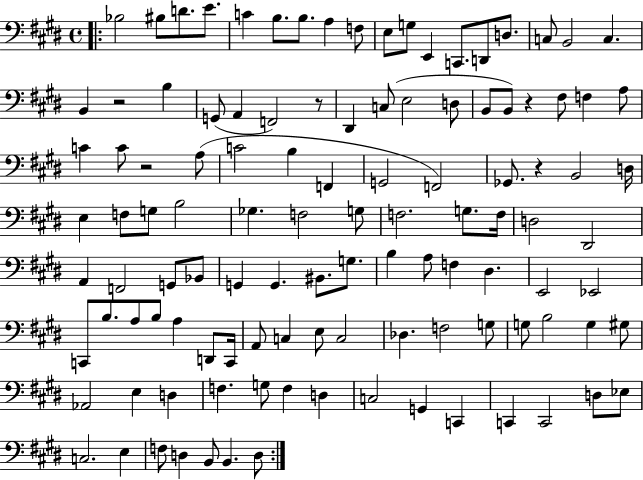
{
  \clef bass
  \time 4/4
  \defaultTimeSignature
  \key e \major
  \repeat volta 2 { \bar ".|:" bes2 bis8 d'8. e'8. | c'4 b8. b8. a4 f8 | e8 g8 e,4 c,8. d,8 d8. | c8 b,2 c4. | \break b,4 r2 b4 | g,8( a,4 f,2) r8 | dis,4 c8( e2 d8 | b,8 b,8) r4 fis8 f4 a8 | \break c'4 c'8 r2 a8( | c'2 b4 f,4 | g,2 f,2) | ges,8. r4 b,2 d16 | \break e4 f8 g8 b2 | ges4. f2 g8 | f2. g8. f16 | d2 dis,2 | \break a,4 f,2 g,8 bes,8 | g,4 g,4. bis,8. g8. | b4 a8 f4 dis4. | e,2 ees,2 | \break c,8 b8. a8 b8 a4 d,8 c,16 | a,8 c4 e8 c2 | des4. f2 g8 | g8 b2 g4 gis8 | \break aes,2 e4 d4 | f4. g8 f4 d4 | c2 g,4 c,4 | c,4 c,2 d8 ees8 | \break c2. e4 | f8 d4 b,8 b,4. d8 | }
}